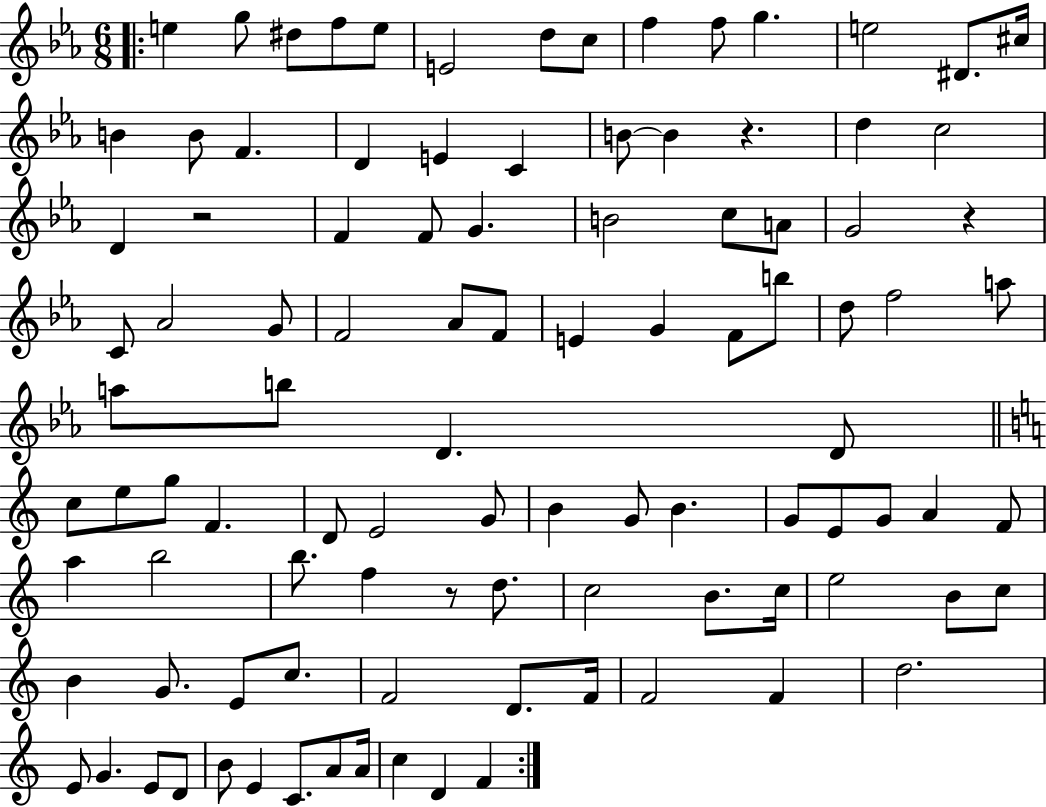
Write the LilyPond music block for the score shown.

{
  \clef treble
  \numericTimeSignature
  \time 6/8
  \key ees \major
  \repeat volta 2 { \bar ".|:" e''4 g''8 dis''8 f''8 e''8 | e'2 d''8 c''8 | f''4 f''8 g''4. | e''2 dis'8. cis''16 | \break b'4 b'8 f'4. | d'4 e'4 c'4 | b'8~ b'4 r4. | d''4 c''2 | \break d'4 r2 | f'4 f'8 g'4. | b'2 c''8 a'8 | g'2 r4 | \break c'8 aes'2 g'8 | f'2 aes'8 f'8 | e'4 g'4 f'8 b''8 | d''8 f''2 a''8 | \break a''8 b''8 d'4. d'8 | \bar "||" \break \key a \minor c''8 e''8 g''8 f'4. | d'8 e'2 g'8 | b'4 g'8 b'4. | g'8 e'8 g'8 a'4 f'8 | \break a''4 b''2 | b''8. f''4 r8 d''8. | c''2 b'8. c''16 | e''2 b'8 c''8 | \break b'4 g'8. e'8 c''8. | f'2 d'8. f'16 | f'2 f'4 | d''2. | \break e'8 g'4. e'8 d'8 | b'8 e'4 c'8. a'8 a'16 | c''4 d'4 f'4 | }
}